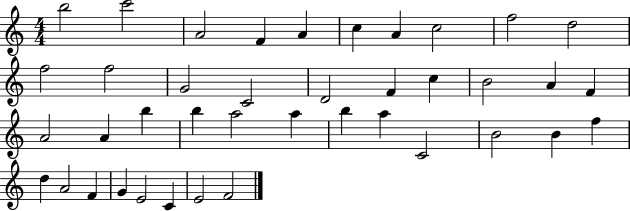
B5/h C6/h A4/h F4/q A4/q C5/q A4/q C5/h F5/h D5/h F5/h F5/h G4/h C4/h D4/h F4/q C5/q B4/h A4/q F4/q A4/h A4/q B5/q B5/q A5/h A5/q B5/q A5/q C4/h B4/h B4/q F5/q D5/q A4/h F4/q G4/q E4/h C4/q E4/h F4/h